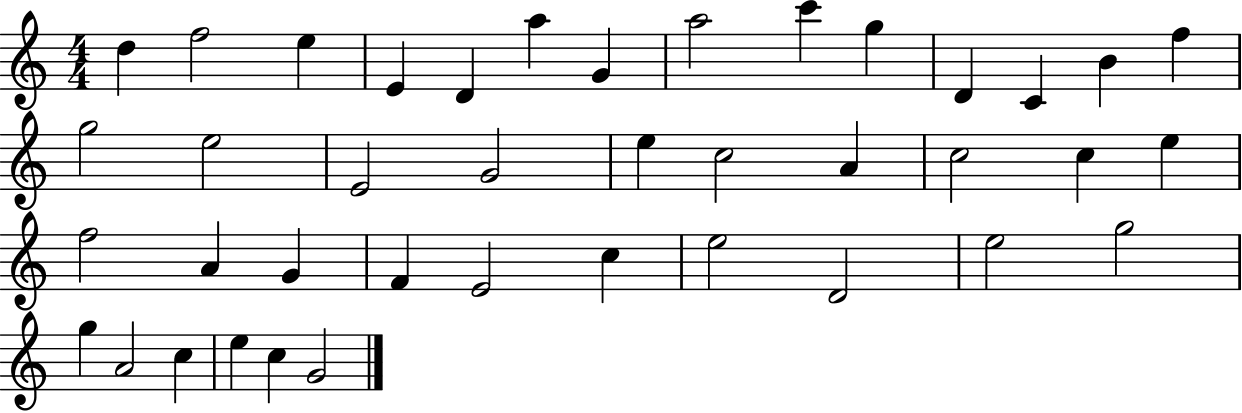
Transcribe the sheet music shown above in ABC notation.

X:1
T:
M:4/4
L:1/8
K:C
d2 f4 e2 | E2 D2 a2 G2 | a4 c'2 g2 | D2 C2 B2 f2 |
g4 e4 | E4 G4 | e2 c4 A2 | c4 c2 e2 |
f4 A2 G2 | F2 E4 c2 | e4 D4 | e4 g4 |
g2 A4 c2 | e2 c2 G4 |]